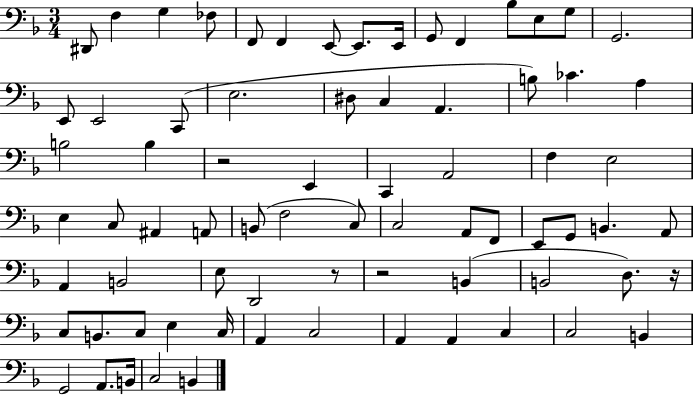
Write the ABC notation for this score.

X:1
T:
M:3/4
L:1/8
K:F clef=bass
^D,, F,2 G,2 _F, | F,, F,,2 E,,- E,,3/2 E,,/2 | G,, F,,2 B, E, G, | G,,6 |
E,, E,,4 (C,, | E,6 | ^D, C,2 A,,3 | =B,) _C3 A,2 |
=B,4 =B,2 | z4 E,,2 | C,,2 A,,4 | F,2 E,4 |
E,2 C, ^A,,2 =A,, | (=B,, F,4 C,) | C,4 A,, F,, | E,, G,, =B,,3 A,, |
A,,2 =B,,4 | E, D,,4 z | z4 (=B,,2 | =B,,4 D,3/2) z/2 |
C, =B,,3/2 C, E,2 C,/2 | A,,2 C,4 | A,,2 A,,2 C,2 | C,4 =B,,2 |
G,,4 A,,3/2 =B,,/2 | C,4 =B,,2 |]